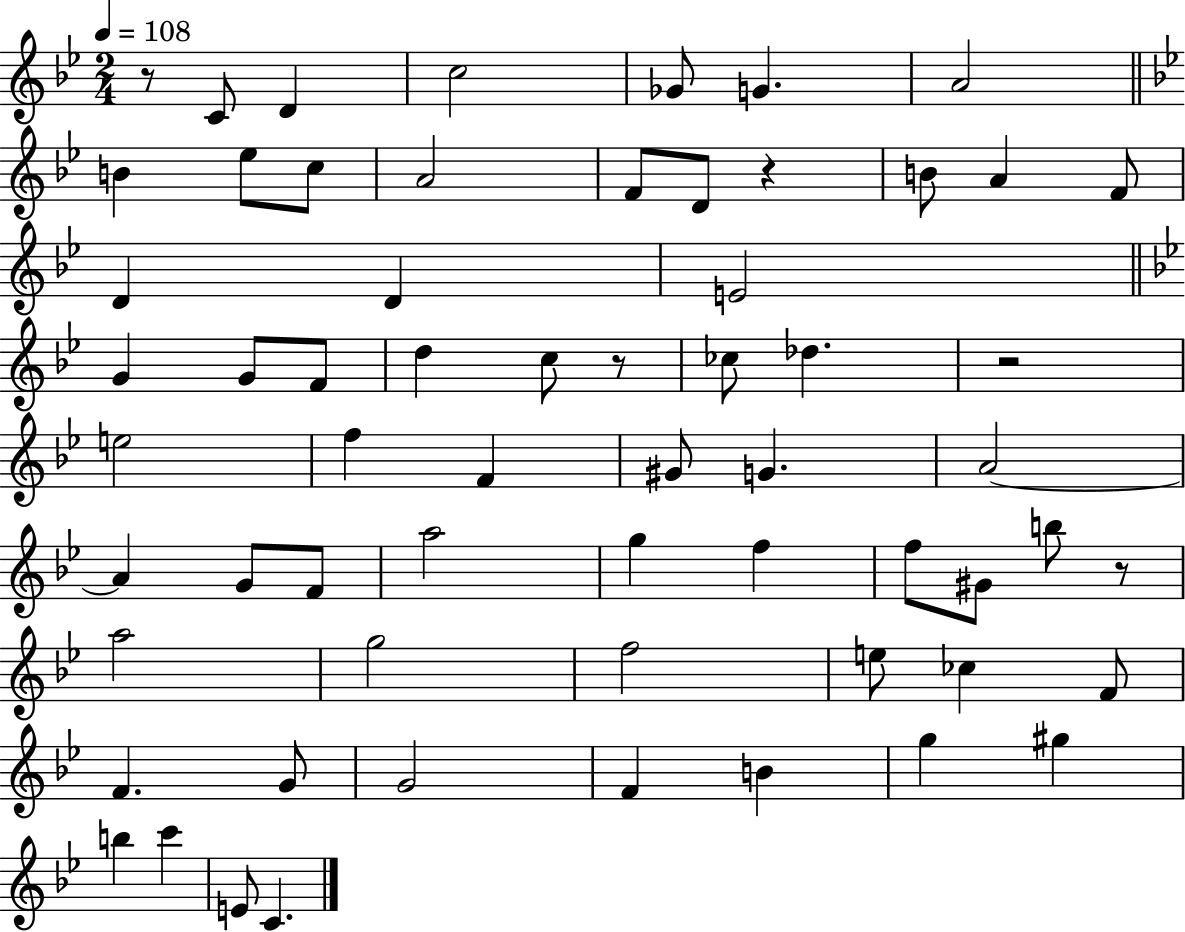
R/e C4/e D4/q C5/h Gb4/e G4/q. A4/h B4/q Eb5/e C5/e A4/h F4/e D4/e R/q B4/e A4/q F4/e D4/q D4/q E4/h G4/q G4/e F4/e D5/q C5/e R/e Cb5/e Db5/q. R/h E5/h F5/q F4/q G#4/e G4/q. A4/h A4/q G4/e F4/e A5/h G5/q F5/q F5/e G#4/e B5/e R/e A5/h G5/h F5/h E5/e Cb5/q F4/e F4/q. G4/e G4/h F4/q B4/q G5/q G#5/q B5/q C6/q E4/e C4/q.